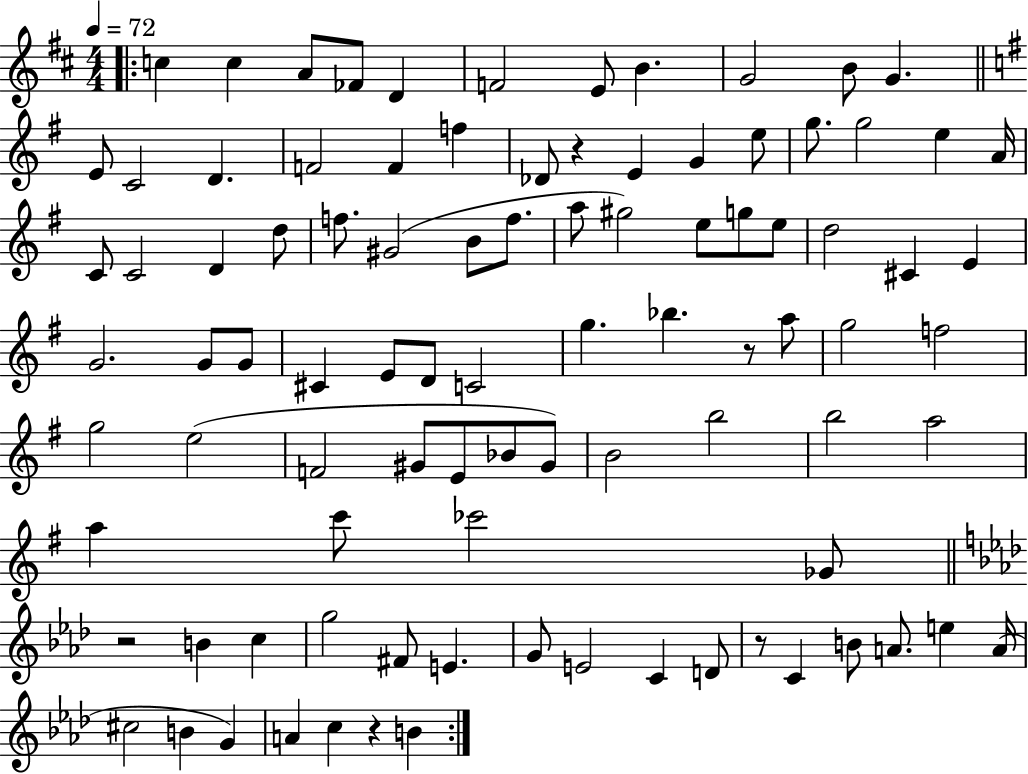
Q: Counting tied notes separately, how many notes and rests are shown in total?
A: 93